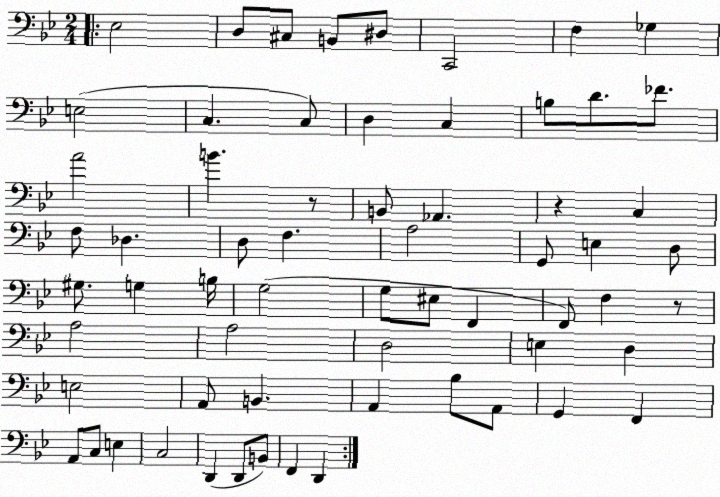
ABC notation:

X:1
T:
M:2/4
L:1/8
K:Bb clef=bass
|: E,4 | D, ^C, =B,, ^D, | C,,4 | F,2 _G,2 |
(=E,4 | C,3 C,) | D,2 C,2 | =B, D3/2 _F3/2 |
A4 | =B3 z | =B,, _A,,3 | z2 C,2 |
F, _D,3 | D, F,3 | A,4 | G,, =E,2 D, |
^G,3/2 =G,2 =B,/2 | (G,4 | G, ^E, F,,2 | F,,) F,2 z |
A,4 | A,4 | D,4 | =E,2 D,2 |
=E,4 | A,, =B,,3 | A,,2 B, A,, | G,,2 F,,2 |
A,, C, =E,2 | C,4 | (D,,2 D,, =B,,) | F,,2 D,,2 :|